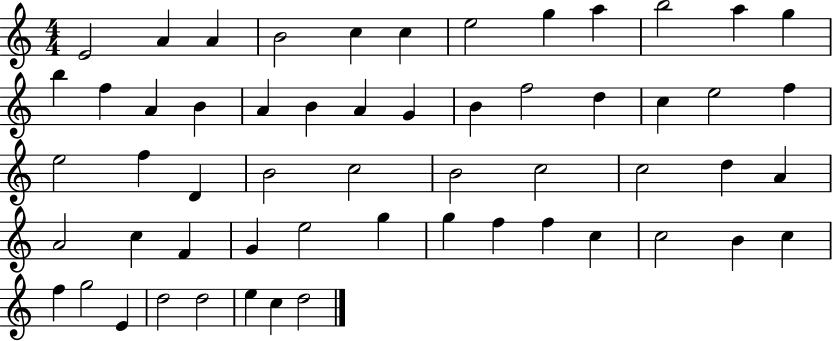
E4/h A4/q A4/q B4/h C5/q C5/q E5/h G5/q A5/q B5/h A5/q G5/q B5/q F5/q A4/q B4/q A4/q B4/q A4/q G4/q B4/q F5/h D5/q C5/q E5/h F5/q E5/h F5/q D4/q B4/h C5/h B4/h C5/h C5/h D5/q A4/q A4/h C5/q F4/q G4/q E5/h G5/q G5/q F5/q F5/q C5/q C5/h B4/q C5/q F5/q G5/h E4/q D5/h D5/h E5/q C5/q D5/h